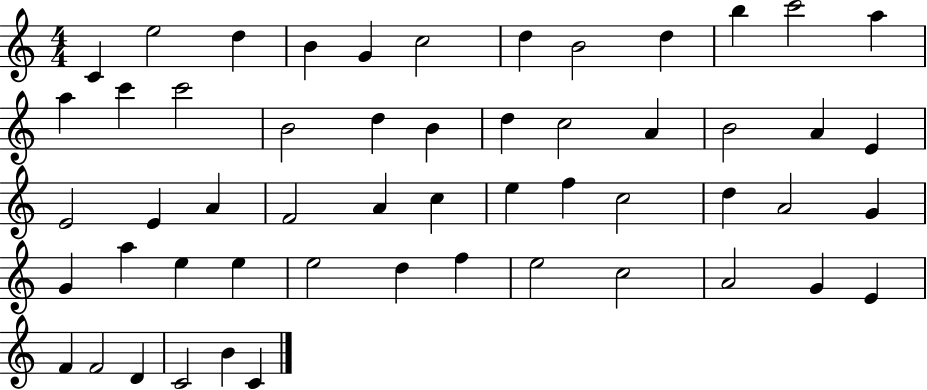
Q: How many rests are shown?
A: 0